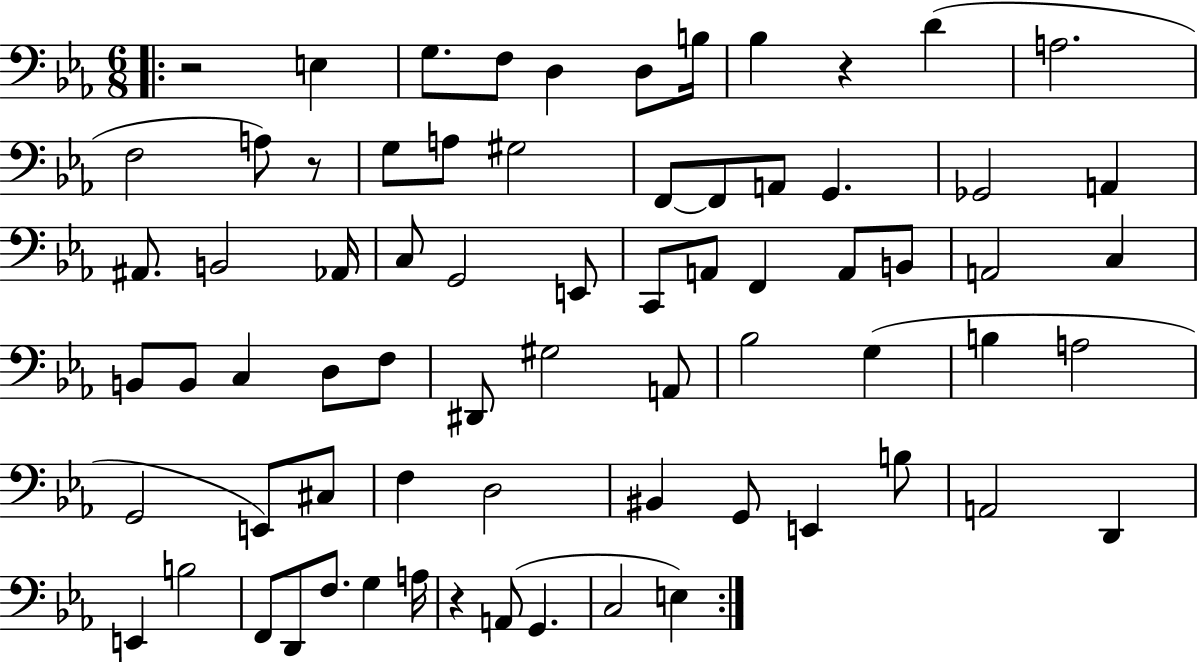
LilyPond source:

{
  \clef bass
  \numericTimeSignature
  \time 6/8
  \key ees \major
  \repeat volta 2 { \bar ".|:" r2 e4 | g8. f8 d4 d8 b16 | bes4 r4 d'4( | a2. | \break f2 a8) r8 | g8 a8 gis2 | f,8~ f,8 a,8 g,4. | ges,2 a,4 | \break ais,8. b,2 aes,16 | c8 g,2 e,8 | c,8 a,8 f,4 a,8 b,8 | a,2 c4 | \break b,8 b,8 c4 d8 f8 | dis,8 gis2 a,8 | bes2 g4( | b4 a2 | \break g,2 e,8) cis8 | f4 d2 | bis,4 g,8 e,4 b8 | a,2 d,4 | \break e,4 b2 | f,8 d,8 f8. g4 a16 | r4 a,8( g,4. | c2 e4) | \break }
}